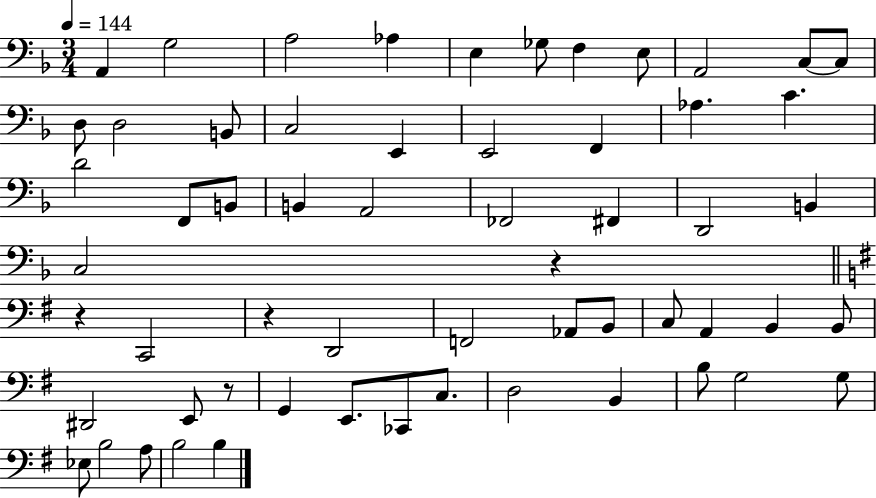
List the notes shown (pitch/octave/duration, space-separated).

A2/q G3/h A3/h Ab3/q E3/q Gb3/e F3/q E3/e A2/h C3/e C3/e D3/e D3/h B2/e C3/h E2/q E2/h F2/q Ab3/q. C4/q. D4/h F2/e B2/e B2/q A2/h Fb2/h F#2/q D2/h B2/q C3/h R/q R/q C2/h R/q D2/h F2/h Ab2/e B2/e C3/e A2/q B2/q B2/e D#2/h E2/e R/e G2/q E2/e. Cb2/e C3/e. D3/h B2/q B3/e G3/h G3/e Eb3/e B3/h A3/e B3/h B3/q